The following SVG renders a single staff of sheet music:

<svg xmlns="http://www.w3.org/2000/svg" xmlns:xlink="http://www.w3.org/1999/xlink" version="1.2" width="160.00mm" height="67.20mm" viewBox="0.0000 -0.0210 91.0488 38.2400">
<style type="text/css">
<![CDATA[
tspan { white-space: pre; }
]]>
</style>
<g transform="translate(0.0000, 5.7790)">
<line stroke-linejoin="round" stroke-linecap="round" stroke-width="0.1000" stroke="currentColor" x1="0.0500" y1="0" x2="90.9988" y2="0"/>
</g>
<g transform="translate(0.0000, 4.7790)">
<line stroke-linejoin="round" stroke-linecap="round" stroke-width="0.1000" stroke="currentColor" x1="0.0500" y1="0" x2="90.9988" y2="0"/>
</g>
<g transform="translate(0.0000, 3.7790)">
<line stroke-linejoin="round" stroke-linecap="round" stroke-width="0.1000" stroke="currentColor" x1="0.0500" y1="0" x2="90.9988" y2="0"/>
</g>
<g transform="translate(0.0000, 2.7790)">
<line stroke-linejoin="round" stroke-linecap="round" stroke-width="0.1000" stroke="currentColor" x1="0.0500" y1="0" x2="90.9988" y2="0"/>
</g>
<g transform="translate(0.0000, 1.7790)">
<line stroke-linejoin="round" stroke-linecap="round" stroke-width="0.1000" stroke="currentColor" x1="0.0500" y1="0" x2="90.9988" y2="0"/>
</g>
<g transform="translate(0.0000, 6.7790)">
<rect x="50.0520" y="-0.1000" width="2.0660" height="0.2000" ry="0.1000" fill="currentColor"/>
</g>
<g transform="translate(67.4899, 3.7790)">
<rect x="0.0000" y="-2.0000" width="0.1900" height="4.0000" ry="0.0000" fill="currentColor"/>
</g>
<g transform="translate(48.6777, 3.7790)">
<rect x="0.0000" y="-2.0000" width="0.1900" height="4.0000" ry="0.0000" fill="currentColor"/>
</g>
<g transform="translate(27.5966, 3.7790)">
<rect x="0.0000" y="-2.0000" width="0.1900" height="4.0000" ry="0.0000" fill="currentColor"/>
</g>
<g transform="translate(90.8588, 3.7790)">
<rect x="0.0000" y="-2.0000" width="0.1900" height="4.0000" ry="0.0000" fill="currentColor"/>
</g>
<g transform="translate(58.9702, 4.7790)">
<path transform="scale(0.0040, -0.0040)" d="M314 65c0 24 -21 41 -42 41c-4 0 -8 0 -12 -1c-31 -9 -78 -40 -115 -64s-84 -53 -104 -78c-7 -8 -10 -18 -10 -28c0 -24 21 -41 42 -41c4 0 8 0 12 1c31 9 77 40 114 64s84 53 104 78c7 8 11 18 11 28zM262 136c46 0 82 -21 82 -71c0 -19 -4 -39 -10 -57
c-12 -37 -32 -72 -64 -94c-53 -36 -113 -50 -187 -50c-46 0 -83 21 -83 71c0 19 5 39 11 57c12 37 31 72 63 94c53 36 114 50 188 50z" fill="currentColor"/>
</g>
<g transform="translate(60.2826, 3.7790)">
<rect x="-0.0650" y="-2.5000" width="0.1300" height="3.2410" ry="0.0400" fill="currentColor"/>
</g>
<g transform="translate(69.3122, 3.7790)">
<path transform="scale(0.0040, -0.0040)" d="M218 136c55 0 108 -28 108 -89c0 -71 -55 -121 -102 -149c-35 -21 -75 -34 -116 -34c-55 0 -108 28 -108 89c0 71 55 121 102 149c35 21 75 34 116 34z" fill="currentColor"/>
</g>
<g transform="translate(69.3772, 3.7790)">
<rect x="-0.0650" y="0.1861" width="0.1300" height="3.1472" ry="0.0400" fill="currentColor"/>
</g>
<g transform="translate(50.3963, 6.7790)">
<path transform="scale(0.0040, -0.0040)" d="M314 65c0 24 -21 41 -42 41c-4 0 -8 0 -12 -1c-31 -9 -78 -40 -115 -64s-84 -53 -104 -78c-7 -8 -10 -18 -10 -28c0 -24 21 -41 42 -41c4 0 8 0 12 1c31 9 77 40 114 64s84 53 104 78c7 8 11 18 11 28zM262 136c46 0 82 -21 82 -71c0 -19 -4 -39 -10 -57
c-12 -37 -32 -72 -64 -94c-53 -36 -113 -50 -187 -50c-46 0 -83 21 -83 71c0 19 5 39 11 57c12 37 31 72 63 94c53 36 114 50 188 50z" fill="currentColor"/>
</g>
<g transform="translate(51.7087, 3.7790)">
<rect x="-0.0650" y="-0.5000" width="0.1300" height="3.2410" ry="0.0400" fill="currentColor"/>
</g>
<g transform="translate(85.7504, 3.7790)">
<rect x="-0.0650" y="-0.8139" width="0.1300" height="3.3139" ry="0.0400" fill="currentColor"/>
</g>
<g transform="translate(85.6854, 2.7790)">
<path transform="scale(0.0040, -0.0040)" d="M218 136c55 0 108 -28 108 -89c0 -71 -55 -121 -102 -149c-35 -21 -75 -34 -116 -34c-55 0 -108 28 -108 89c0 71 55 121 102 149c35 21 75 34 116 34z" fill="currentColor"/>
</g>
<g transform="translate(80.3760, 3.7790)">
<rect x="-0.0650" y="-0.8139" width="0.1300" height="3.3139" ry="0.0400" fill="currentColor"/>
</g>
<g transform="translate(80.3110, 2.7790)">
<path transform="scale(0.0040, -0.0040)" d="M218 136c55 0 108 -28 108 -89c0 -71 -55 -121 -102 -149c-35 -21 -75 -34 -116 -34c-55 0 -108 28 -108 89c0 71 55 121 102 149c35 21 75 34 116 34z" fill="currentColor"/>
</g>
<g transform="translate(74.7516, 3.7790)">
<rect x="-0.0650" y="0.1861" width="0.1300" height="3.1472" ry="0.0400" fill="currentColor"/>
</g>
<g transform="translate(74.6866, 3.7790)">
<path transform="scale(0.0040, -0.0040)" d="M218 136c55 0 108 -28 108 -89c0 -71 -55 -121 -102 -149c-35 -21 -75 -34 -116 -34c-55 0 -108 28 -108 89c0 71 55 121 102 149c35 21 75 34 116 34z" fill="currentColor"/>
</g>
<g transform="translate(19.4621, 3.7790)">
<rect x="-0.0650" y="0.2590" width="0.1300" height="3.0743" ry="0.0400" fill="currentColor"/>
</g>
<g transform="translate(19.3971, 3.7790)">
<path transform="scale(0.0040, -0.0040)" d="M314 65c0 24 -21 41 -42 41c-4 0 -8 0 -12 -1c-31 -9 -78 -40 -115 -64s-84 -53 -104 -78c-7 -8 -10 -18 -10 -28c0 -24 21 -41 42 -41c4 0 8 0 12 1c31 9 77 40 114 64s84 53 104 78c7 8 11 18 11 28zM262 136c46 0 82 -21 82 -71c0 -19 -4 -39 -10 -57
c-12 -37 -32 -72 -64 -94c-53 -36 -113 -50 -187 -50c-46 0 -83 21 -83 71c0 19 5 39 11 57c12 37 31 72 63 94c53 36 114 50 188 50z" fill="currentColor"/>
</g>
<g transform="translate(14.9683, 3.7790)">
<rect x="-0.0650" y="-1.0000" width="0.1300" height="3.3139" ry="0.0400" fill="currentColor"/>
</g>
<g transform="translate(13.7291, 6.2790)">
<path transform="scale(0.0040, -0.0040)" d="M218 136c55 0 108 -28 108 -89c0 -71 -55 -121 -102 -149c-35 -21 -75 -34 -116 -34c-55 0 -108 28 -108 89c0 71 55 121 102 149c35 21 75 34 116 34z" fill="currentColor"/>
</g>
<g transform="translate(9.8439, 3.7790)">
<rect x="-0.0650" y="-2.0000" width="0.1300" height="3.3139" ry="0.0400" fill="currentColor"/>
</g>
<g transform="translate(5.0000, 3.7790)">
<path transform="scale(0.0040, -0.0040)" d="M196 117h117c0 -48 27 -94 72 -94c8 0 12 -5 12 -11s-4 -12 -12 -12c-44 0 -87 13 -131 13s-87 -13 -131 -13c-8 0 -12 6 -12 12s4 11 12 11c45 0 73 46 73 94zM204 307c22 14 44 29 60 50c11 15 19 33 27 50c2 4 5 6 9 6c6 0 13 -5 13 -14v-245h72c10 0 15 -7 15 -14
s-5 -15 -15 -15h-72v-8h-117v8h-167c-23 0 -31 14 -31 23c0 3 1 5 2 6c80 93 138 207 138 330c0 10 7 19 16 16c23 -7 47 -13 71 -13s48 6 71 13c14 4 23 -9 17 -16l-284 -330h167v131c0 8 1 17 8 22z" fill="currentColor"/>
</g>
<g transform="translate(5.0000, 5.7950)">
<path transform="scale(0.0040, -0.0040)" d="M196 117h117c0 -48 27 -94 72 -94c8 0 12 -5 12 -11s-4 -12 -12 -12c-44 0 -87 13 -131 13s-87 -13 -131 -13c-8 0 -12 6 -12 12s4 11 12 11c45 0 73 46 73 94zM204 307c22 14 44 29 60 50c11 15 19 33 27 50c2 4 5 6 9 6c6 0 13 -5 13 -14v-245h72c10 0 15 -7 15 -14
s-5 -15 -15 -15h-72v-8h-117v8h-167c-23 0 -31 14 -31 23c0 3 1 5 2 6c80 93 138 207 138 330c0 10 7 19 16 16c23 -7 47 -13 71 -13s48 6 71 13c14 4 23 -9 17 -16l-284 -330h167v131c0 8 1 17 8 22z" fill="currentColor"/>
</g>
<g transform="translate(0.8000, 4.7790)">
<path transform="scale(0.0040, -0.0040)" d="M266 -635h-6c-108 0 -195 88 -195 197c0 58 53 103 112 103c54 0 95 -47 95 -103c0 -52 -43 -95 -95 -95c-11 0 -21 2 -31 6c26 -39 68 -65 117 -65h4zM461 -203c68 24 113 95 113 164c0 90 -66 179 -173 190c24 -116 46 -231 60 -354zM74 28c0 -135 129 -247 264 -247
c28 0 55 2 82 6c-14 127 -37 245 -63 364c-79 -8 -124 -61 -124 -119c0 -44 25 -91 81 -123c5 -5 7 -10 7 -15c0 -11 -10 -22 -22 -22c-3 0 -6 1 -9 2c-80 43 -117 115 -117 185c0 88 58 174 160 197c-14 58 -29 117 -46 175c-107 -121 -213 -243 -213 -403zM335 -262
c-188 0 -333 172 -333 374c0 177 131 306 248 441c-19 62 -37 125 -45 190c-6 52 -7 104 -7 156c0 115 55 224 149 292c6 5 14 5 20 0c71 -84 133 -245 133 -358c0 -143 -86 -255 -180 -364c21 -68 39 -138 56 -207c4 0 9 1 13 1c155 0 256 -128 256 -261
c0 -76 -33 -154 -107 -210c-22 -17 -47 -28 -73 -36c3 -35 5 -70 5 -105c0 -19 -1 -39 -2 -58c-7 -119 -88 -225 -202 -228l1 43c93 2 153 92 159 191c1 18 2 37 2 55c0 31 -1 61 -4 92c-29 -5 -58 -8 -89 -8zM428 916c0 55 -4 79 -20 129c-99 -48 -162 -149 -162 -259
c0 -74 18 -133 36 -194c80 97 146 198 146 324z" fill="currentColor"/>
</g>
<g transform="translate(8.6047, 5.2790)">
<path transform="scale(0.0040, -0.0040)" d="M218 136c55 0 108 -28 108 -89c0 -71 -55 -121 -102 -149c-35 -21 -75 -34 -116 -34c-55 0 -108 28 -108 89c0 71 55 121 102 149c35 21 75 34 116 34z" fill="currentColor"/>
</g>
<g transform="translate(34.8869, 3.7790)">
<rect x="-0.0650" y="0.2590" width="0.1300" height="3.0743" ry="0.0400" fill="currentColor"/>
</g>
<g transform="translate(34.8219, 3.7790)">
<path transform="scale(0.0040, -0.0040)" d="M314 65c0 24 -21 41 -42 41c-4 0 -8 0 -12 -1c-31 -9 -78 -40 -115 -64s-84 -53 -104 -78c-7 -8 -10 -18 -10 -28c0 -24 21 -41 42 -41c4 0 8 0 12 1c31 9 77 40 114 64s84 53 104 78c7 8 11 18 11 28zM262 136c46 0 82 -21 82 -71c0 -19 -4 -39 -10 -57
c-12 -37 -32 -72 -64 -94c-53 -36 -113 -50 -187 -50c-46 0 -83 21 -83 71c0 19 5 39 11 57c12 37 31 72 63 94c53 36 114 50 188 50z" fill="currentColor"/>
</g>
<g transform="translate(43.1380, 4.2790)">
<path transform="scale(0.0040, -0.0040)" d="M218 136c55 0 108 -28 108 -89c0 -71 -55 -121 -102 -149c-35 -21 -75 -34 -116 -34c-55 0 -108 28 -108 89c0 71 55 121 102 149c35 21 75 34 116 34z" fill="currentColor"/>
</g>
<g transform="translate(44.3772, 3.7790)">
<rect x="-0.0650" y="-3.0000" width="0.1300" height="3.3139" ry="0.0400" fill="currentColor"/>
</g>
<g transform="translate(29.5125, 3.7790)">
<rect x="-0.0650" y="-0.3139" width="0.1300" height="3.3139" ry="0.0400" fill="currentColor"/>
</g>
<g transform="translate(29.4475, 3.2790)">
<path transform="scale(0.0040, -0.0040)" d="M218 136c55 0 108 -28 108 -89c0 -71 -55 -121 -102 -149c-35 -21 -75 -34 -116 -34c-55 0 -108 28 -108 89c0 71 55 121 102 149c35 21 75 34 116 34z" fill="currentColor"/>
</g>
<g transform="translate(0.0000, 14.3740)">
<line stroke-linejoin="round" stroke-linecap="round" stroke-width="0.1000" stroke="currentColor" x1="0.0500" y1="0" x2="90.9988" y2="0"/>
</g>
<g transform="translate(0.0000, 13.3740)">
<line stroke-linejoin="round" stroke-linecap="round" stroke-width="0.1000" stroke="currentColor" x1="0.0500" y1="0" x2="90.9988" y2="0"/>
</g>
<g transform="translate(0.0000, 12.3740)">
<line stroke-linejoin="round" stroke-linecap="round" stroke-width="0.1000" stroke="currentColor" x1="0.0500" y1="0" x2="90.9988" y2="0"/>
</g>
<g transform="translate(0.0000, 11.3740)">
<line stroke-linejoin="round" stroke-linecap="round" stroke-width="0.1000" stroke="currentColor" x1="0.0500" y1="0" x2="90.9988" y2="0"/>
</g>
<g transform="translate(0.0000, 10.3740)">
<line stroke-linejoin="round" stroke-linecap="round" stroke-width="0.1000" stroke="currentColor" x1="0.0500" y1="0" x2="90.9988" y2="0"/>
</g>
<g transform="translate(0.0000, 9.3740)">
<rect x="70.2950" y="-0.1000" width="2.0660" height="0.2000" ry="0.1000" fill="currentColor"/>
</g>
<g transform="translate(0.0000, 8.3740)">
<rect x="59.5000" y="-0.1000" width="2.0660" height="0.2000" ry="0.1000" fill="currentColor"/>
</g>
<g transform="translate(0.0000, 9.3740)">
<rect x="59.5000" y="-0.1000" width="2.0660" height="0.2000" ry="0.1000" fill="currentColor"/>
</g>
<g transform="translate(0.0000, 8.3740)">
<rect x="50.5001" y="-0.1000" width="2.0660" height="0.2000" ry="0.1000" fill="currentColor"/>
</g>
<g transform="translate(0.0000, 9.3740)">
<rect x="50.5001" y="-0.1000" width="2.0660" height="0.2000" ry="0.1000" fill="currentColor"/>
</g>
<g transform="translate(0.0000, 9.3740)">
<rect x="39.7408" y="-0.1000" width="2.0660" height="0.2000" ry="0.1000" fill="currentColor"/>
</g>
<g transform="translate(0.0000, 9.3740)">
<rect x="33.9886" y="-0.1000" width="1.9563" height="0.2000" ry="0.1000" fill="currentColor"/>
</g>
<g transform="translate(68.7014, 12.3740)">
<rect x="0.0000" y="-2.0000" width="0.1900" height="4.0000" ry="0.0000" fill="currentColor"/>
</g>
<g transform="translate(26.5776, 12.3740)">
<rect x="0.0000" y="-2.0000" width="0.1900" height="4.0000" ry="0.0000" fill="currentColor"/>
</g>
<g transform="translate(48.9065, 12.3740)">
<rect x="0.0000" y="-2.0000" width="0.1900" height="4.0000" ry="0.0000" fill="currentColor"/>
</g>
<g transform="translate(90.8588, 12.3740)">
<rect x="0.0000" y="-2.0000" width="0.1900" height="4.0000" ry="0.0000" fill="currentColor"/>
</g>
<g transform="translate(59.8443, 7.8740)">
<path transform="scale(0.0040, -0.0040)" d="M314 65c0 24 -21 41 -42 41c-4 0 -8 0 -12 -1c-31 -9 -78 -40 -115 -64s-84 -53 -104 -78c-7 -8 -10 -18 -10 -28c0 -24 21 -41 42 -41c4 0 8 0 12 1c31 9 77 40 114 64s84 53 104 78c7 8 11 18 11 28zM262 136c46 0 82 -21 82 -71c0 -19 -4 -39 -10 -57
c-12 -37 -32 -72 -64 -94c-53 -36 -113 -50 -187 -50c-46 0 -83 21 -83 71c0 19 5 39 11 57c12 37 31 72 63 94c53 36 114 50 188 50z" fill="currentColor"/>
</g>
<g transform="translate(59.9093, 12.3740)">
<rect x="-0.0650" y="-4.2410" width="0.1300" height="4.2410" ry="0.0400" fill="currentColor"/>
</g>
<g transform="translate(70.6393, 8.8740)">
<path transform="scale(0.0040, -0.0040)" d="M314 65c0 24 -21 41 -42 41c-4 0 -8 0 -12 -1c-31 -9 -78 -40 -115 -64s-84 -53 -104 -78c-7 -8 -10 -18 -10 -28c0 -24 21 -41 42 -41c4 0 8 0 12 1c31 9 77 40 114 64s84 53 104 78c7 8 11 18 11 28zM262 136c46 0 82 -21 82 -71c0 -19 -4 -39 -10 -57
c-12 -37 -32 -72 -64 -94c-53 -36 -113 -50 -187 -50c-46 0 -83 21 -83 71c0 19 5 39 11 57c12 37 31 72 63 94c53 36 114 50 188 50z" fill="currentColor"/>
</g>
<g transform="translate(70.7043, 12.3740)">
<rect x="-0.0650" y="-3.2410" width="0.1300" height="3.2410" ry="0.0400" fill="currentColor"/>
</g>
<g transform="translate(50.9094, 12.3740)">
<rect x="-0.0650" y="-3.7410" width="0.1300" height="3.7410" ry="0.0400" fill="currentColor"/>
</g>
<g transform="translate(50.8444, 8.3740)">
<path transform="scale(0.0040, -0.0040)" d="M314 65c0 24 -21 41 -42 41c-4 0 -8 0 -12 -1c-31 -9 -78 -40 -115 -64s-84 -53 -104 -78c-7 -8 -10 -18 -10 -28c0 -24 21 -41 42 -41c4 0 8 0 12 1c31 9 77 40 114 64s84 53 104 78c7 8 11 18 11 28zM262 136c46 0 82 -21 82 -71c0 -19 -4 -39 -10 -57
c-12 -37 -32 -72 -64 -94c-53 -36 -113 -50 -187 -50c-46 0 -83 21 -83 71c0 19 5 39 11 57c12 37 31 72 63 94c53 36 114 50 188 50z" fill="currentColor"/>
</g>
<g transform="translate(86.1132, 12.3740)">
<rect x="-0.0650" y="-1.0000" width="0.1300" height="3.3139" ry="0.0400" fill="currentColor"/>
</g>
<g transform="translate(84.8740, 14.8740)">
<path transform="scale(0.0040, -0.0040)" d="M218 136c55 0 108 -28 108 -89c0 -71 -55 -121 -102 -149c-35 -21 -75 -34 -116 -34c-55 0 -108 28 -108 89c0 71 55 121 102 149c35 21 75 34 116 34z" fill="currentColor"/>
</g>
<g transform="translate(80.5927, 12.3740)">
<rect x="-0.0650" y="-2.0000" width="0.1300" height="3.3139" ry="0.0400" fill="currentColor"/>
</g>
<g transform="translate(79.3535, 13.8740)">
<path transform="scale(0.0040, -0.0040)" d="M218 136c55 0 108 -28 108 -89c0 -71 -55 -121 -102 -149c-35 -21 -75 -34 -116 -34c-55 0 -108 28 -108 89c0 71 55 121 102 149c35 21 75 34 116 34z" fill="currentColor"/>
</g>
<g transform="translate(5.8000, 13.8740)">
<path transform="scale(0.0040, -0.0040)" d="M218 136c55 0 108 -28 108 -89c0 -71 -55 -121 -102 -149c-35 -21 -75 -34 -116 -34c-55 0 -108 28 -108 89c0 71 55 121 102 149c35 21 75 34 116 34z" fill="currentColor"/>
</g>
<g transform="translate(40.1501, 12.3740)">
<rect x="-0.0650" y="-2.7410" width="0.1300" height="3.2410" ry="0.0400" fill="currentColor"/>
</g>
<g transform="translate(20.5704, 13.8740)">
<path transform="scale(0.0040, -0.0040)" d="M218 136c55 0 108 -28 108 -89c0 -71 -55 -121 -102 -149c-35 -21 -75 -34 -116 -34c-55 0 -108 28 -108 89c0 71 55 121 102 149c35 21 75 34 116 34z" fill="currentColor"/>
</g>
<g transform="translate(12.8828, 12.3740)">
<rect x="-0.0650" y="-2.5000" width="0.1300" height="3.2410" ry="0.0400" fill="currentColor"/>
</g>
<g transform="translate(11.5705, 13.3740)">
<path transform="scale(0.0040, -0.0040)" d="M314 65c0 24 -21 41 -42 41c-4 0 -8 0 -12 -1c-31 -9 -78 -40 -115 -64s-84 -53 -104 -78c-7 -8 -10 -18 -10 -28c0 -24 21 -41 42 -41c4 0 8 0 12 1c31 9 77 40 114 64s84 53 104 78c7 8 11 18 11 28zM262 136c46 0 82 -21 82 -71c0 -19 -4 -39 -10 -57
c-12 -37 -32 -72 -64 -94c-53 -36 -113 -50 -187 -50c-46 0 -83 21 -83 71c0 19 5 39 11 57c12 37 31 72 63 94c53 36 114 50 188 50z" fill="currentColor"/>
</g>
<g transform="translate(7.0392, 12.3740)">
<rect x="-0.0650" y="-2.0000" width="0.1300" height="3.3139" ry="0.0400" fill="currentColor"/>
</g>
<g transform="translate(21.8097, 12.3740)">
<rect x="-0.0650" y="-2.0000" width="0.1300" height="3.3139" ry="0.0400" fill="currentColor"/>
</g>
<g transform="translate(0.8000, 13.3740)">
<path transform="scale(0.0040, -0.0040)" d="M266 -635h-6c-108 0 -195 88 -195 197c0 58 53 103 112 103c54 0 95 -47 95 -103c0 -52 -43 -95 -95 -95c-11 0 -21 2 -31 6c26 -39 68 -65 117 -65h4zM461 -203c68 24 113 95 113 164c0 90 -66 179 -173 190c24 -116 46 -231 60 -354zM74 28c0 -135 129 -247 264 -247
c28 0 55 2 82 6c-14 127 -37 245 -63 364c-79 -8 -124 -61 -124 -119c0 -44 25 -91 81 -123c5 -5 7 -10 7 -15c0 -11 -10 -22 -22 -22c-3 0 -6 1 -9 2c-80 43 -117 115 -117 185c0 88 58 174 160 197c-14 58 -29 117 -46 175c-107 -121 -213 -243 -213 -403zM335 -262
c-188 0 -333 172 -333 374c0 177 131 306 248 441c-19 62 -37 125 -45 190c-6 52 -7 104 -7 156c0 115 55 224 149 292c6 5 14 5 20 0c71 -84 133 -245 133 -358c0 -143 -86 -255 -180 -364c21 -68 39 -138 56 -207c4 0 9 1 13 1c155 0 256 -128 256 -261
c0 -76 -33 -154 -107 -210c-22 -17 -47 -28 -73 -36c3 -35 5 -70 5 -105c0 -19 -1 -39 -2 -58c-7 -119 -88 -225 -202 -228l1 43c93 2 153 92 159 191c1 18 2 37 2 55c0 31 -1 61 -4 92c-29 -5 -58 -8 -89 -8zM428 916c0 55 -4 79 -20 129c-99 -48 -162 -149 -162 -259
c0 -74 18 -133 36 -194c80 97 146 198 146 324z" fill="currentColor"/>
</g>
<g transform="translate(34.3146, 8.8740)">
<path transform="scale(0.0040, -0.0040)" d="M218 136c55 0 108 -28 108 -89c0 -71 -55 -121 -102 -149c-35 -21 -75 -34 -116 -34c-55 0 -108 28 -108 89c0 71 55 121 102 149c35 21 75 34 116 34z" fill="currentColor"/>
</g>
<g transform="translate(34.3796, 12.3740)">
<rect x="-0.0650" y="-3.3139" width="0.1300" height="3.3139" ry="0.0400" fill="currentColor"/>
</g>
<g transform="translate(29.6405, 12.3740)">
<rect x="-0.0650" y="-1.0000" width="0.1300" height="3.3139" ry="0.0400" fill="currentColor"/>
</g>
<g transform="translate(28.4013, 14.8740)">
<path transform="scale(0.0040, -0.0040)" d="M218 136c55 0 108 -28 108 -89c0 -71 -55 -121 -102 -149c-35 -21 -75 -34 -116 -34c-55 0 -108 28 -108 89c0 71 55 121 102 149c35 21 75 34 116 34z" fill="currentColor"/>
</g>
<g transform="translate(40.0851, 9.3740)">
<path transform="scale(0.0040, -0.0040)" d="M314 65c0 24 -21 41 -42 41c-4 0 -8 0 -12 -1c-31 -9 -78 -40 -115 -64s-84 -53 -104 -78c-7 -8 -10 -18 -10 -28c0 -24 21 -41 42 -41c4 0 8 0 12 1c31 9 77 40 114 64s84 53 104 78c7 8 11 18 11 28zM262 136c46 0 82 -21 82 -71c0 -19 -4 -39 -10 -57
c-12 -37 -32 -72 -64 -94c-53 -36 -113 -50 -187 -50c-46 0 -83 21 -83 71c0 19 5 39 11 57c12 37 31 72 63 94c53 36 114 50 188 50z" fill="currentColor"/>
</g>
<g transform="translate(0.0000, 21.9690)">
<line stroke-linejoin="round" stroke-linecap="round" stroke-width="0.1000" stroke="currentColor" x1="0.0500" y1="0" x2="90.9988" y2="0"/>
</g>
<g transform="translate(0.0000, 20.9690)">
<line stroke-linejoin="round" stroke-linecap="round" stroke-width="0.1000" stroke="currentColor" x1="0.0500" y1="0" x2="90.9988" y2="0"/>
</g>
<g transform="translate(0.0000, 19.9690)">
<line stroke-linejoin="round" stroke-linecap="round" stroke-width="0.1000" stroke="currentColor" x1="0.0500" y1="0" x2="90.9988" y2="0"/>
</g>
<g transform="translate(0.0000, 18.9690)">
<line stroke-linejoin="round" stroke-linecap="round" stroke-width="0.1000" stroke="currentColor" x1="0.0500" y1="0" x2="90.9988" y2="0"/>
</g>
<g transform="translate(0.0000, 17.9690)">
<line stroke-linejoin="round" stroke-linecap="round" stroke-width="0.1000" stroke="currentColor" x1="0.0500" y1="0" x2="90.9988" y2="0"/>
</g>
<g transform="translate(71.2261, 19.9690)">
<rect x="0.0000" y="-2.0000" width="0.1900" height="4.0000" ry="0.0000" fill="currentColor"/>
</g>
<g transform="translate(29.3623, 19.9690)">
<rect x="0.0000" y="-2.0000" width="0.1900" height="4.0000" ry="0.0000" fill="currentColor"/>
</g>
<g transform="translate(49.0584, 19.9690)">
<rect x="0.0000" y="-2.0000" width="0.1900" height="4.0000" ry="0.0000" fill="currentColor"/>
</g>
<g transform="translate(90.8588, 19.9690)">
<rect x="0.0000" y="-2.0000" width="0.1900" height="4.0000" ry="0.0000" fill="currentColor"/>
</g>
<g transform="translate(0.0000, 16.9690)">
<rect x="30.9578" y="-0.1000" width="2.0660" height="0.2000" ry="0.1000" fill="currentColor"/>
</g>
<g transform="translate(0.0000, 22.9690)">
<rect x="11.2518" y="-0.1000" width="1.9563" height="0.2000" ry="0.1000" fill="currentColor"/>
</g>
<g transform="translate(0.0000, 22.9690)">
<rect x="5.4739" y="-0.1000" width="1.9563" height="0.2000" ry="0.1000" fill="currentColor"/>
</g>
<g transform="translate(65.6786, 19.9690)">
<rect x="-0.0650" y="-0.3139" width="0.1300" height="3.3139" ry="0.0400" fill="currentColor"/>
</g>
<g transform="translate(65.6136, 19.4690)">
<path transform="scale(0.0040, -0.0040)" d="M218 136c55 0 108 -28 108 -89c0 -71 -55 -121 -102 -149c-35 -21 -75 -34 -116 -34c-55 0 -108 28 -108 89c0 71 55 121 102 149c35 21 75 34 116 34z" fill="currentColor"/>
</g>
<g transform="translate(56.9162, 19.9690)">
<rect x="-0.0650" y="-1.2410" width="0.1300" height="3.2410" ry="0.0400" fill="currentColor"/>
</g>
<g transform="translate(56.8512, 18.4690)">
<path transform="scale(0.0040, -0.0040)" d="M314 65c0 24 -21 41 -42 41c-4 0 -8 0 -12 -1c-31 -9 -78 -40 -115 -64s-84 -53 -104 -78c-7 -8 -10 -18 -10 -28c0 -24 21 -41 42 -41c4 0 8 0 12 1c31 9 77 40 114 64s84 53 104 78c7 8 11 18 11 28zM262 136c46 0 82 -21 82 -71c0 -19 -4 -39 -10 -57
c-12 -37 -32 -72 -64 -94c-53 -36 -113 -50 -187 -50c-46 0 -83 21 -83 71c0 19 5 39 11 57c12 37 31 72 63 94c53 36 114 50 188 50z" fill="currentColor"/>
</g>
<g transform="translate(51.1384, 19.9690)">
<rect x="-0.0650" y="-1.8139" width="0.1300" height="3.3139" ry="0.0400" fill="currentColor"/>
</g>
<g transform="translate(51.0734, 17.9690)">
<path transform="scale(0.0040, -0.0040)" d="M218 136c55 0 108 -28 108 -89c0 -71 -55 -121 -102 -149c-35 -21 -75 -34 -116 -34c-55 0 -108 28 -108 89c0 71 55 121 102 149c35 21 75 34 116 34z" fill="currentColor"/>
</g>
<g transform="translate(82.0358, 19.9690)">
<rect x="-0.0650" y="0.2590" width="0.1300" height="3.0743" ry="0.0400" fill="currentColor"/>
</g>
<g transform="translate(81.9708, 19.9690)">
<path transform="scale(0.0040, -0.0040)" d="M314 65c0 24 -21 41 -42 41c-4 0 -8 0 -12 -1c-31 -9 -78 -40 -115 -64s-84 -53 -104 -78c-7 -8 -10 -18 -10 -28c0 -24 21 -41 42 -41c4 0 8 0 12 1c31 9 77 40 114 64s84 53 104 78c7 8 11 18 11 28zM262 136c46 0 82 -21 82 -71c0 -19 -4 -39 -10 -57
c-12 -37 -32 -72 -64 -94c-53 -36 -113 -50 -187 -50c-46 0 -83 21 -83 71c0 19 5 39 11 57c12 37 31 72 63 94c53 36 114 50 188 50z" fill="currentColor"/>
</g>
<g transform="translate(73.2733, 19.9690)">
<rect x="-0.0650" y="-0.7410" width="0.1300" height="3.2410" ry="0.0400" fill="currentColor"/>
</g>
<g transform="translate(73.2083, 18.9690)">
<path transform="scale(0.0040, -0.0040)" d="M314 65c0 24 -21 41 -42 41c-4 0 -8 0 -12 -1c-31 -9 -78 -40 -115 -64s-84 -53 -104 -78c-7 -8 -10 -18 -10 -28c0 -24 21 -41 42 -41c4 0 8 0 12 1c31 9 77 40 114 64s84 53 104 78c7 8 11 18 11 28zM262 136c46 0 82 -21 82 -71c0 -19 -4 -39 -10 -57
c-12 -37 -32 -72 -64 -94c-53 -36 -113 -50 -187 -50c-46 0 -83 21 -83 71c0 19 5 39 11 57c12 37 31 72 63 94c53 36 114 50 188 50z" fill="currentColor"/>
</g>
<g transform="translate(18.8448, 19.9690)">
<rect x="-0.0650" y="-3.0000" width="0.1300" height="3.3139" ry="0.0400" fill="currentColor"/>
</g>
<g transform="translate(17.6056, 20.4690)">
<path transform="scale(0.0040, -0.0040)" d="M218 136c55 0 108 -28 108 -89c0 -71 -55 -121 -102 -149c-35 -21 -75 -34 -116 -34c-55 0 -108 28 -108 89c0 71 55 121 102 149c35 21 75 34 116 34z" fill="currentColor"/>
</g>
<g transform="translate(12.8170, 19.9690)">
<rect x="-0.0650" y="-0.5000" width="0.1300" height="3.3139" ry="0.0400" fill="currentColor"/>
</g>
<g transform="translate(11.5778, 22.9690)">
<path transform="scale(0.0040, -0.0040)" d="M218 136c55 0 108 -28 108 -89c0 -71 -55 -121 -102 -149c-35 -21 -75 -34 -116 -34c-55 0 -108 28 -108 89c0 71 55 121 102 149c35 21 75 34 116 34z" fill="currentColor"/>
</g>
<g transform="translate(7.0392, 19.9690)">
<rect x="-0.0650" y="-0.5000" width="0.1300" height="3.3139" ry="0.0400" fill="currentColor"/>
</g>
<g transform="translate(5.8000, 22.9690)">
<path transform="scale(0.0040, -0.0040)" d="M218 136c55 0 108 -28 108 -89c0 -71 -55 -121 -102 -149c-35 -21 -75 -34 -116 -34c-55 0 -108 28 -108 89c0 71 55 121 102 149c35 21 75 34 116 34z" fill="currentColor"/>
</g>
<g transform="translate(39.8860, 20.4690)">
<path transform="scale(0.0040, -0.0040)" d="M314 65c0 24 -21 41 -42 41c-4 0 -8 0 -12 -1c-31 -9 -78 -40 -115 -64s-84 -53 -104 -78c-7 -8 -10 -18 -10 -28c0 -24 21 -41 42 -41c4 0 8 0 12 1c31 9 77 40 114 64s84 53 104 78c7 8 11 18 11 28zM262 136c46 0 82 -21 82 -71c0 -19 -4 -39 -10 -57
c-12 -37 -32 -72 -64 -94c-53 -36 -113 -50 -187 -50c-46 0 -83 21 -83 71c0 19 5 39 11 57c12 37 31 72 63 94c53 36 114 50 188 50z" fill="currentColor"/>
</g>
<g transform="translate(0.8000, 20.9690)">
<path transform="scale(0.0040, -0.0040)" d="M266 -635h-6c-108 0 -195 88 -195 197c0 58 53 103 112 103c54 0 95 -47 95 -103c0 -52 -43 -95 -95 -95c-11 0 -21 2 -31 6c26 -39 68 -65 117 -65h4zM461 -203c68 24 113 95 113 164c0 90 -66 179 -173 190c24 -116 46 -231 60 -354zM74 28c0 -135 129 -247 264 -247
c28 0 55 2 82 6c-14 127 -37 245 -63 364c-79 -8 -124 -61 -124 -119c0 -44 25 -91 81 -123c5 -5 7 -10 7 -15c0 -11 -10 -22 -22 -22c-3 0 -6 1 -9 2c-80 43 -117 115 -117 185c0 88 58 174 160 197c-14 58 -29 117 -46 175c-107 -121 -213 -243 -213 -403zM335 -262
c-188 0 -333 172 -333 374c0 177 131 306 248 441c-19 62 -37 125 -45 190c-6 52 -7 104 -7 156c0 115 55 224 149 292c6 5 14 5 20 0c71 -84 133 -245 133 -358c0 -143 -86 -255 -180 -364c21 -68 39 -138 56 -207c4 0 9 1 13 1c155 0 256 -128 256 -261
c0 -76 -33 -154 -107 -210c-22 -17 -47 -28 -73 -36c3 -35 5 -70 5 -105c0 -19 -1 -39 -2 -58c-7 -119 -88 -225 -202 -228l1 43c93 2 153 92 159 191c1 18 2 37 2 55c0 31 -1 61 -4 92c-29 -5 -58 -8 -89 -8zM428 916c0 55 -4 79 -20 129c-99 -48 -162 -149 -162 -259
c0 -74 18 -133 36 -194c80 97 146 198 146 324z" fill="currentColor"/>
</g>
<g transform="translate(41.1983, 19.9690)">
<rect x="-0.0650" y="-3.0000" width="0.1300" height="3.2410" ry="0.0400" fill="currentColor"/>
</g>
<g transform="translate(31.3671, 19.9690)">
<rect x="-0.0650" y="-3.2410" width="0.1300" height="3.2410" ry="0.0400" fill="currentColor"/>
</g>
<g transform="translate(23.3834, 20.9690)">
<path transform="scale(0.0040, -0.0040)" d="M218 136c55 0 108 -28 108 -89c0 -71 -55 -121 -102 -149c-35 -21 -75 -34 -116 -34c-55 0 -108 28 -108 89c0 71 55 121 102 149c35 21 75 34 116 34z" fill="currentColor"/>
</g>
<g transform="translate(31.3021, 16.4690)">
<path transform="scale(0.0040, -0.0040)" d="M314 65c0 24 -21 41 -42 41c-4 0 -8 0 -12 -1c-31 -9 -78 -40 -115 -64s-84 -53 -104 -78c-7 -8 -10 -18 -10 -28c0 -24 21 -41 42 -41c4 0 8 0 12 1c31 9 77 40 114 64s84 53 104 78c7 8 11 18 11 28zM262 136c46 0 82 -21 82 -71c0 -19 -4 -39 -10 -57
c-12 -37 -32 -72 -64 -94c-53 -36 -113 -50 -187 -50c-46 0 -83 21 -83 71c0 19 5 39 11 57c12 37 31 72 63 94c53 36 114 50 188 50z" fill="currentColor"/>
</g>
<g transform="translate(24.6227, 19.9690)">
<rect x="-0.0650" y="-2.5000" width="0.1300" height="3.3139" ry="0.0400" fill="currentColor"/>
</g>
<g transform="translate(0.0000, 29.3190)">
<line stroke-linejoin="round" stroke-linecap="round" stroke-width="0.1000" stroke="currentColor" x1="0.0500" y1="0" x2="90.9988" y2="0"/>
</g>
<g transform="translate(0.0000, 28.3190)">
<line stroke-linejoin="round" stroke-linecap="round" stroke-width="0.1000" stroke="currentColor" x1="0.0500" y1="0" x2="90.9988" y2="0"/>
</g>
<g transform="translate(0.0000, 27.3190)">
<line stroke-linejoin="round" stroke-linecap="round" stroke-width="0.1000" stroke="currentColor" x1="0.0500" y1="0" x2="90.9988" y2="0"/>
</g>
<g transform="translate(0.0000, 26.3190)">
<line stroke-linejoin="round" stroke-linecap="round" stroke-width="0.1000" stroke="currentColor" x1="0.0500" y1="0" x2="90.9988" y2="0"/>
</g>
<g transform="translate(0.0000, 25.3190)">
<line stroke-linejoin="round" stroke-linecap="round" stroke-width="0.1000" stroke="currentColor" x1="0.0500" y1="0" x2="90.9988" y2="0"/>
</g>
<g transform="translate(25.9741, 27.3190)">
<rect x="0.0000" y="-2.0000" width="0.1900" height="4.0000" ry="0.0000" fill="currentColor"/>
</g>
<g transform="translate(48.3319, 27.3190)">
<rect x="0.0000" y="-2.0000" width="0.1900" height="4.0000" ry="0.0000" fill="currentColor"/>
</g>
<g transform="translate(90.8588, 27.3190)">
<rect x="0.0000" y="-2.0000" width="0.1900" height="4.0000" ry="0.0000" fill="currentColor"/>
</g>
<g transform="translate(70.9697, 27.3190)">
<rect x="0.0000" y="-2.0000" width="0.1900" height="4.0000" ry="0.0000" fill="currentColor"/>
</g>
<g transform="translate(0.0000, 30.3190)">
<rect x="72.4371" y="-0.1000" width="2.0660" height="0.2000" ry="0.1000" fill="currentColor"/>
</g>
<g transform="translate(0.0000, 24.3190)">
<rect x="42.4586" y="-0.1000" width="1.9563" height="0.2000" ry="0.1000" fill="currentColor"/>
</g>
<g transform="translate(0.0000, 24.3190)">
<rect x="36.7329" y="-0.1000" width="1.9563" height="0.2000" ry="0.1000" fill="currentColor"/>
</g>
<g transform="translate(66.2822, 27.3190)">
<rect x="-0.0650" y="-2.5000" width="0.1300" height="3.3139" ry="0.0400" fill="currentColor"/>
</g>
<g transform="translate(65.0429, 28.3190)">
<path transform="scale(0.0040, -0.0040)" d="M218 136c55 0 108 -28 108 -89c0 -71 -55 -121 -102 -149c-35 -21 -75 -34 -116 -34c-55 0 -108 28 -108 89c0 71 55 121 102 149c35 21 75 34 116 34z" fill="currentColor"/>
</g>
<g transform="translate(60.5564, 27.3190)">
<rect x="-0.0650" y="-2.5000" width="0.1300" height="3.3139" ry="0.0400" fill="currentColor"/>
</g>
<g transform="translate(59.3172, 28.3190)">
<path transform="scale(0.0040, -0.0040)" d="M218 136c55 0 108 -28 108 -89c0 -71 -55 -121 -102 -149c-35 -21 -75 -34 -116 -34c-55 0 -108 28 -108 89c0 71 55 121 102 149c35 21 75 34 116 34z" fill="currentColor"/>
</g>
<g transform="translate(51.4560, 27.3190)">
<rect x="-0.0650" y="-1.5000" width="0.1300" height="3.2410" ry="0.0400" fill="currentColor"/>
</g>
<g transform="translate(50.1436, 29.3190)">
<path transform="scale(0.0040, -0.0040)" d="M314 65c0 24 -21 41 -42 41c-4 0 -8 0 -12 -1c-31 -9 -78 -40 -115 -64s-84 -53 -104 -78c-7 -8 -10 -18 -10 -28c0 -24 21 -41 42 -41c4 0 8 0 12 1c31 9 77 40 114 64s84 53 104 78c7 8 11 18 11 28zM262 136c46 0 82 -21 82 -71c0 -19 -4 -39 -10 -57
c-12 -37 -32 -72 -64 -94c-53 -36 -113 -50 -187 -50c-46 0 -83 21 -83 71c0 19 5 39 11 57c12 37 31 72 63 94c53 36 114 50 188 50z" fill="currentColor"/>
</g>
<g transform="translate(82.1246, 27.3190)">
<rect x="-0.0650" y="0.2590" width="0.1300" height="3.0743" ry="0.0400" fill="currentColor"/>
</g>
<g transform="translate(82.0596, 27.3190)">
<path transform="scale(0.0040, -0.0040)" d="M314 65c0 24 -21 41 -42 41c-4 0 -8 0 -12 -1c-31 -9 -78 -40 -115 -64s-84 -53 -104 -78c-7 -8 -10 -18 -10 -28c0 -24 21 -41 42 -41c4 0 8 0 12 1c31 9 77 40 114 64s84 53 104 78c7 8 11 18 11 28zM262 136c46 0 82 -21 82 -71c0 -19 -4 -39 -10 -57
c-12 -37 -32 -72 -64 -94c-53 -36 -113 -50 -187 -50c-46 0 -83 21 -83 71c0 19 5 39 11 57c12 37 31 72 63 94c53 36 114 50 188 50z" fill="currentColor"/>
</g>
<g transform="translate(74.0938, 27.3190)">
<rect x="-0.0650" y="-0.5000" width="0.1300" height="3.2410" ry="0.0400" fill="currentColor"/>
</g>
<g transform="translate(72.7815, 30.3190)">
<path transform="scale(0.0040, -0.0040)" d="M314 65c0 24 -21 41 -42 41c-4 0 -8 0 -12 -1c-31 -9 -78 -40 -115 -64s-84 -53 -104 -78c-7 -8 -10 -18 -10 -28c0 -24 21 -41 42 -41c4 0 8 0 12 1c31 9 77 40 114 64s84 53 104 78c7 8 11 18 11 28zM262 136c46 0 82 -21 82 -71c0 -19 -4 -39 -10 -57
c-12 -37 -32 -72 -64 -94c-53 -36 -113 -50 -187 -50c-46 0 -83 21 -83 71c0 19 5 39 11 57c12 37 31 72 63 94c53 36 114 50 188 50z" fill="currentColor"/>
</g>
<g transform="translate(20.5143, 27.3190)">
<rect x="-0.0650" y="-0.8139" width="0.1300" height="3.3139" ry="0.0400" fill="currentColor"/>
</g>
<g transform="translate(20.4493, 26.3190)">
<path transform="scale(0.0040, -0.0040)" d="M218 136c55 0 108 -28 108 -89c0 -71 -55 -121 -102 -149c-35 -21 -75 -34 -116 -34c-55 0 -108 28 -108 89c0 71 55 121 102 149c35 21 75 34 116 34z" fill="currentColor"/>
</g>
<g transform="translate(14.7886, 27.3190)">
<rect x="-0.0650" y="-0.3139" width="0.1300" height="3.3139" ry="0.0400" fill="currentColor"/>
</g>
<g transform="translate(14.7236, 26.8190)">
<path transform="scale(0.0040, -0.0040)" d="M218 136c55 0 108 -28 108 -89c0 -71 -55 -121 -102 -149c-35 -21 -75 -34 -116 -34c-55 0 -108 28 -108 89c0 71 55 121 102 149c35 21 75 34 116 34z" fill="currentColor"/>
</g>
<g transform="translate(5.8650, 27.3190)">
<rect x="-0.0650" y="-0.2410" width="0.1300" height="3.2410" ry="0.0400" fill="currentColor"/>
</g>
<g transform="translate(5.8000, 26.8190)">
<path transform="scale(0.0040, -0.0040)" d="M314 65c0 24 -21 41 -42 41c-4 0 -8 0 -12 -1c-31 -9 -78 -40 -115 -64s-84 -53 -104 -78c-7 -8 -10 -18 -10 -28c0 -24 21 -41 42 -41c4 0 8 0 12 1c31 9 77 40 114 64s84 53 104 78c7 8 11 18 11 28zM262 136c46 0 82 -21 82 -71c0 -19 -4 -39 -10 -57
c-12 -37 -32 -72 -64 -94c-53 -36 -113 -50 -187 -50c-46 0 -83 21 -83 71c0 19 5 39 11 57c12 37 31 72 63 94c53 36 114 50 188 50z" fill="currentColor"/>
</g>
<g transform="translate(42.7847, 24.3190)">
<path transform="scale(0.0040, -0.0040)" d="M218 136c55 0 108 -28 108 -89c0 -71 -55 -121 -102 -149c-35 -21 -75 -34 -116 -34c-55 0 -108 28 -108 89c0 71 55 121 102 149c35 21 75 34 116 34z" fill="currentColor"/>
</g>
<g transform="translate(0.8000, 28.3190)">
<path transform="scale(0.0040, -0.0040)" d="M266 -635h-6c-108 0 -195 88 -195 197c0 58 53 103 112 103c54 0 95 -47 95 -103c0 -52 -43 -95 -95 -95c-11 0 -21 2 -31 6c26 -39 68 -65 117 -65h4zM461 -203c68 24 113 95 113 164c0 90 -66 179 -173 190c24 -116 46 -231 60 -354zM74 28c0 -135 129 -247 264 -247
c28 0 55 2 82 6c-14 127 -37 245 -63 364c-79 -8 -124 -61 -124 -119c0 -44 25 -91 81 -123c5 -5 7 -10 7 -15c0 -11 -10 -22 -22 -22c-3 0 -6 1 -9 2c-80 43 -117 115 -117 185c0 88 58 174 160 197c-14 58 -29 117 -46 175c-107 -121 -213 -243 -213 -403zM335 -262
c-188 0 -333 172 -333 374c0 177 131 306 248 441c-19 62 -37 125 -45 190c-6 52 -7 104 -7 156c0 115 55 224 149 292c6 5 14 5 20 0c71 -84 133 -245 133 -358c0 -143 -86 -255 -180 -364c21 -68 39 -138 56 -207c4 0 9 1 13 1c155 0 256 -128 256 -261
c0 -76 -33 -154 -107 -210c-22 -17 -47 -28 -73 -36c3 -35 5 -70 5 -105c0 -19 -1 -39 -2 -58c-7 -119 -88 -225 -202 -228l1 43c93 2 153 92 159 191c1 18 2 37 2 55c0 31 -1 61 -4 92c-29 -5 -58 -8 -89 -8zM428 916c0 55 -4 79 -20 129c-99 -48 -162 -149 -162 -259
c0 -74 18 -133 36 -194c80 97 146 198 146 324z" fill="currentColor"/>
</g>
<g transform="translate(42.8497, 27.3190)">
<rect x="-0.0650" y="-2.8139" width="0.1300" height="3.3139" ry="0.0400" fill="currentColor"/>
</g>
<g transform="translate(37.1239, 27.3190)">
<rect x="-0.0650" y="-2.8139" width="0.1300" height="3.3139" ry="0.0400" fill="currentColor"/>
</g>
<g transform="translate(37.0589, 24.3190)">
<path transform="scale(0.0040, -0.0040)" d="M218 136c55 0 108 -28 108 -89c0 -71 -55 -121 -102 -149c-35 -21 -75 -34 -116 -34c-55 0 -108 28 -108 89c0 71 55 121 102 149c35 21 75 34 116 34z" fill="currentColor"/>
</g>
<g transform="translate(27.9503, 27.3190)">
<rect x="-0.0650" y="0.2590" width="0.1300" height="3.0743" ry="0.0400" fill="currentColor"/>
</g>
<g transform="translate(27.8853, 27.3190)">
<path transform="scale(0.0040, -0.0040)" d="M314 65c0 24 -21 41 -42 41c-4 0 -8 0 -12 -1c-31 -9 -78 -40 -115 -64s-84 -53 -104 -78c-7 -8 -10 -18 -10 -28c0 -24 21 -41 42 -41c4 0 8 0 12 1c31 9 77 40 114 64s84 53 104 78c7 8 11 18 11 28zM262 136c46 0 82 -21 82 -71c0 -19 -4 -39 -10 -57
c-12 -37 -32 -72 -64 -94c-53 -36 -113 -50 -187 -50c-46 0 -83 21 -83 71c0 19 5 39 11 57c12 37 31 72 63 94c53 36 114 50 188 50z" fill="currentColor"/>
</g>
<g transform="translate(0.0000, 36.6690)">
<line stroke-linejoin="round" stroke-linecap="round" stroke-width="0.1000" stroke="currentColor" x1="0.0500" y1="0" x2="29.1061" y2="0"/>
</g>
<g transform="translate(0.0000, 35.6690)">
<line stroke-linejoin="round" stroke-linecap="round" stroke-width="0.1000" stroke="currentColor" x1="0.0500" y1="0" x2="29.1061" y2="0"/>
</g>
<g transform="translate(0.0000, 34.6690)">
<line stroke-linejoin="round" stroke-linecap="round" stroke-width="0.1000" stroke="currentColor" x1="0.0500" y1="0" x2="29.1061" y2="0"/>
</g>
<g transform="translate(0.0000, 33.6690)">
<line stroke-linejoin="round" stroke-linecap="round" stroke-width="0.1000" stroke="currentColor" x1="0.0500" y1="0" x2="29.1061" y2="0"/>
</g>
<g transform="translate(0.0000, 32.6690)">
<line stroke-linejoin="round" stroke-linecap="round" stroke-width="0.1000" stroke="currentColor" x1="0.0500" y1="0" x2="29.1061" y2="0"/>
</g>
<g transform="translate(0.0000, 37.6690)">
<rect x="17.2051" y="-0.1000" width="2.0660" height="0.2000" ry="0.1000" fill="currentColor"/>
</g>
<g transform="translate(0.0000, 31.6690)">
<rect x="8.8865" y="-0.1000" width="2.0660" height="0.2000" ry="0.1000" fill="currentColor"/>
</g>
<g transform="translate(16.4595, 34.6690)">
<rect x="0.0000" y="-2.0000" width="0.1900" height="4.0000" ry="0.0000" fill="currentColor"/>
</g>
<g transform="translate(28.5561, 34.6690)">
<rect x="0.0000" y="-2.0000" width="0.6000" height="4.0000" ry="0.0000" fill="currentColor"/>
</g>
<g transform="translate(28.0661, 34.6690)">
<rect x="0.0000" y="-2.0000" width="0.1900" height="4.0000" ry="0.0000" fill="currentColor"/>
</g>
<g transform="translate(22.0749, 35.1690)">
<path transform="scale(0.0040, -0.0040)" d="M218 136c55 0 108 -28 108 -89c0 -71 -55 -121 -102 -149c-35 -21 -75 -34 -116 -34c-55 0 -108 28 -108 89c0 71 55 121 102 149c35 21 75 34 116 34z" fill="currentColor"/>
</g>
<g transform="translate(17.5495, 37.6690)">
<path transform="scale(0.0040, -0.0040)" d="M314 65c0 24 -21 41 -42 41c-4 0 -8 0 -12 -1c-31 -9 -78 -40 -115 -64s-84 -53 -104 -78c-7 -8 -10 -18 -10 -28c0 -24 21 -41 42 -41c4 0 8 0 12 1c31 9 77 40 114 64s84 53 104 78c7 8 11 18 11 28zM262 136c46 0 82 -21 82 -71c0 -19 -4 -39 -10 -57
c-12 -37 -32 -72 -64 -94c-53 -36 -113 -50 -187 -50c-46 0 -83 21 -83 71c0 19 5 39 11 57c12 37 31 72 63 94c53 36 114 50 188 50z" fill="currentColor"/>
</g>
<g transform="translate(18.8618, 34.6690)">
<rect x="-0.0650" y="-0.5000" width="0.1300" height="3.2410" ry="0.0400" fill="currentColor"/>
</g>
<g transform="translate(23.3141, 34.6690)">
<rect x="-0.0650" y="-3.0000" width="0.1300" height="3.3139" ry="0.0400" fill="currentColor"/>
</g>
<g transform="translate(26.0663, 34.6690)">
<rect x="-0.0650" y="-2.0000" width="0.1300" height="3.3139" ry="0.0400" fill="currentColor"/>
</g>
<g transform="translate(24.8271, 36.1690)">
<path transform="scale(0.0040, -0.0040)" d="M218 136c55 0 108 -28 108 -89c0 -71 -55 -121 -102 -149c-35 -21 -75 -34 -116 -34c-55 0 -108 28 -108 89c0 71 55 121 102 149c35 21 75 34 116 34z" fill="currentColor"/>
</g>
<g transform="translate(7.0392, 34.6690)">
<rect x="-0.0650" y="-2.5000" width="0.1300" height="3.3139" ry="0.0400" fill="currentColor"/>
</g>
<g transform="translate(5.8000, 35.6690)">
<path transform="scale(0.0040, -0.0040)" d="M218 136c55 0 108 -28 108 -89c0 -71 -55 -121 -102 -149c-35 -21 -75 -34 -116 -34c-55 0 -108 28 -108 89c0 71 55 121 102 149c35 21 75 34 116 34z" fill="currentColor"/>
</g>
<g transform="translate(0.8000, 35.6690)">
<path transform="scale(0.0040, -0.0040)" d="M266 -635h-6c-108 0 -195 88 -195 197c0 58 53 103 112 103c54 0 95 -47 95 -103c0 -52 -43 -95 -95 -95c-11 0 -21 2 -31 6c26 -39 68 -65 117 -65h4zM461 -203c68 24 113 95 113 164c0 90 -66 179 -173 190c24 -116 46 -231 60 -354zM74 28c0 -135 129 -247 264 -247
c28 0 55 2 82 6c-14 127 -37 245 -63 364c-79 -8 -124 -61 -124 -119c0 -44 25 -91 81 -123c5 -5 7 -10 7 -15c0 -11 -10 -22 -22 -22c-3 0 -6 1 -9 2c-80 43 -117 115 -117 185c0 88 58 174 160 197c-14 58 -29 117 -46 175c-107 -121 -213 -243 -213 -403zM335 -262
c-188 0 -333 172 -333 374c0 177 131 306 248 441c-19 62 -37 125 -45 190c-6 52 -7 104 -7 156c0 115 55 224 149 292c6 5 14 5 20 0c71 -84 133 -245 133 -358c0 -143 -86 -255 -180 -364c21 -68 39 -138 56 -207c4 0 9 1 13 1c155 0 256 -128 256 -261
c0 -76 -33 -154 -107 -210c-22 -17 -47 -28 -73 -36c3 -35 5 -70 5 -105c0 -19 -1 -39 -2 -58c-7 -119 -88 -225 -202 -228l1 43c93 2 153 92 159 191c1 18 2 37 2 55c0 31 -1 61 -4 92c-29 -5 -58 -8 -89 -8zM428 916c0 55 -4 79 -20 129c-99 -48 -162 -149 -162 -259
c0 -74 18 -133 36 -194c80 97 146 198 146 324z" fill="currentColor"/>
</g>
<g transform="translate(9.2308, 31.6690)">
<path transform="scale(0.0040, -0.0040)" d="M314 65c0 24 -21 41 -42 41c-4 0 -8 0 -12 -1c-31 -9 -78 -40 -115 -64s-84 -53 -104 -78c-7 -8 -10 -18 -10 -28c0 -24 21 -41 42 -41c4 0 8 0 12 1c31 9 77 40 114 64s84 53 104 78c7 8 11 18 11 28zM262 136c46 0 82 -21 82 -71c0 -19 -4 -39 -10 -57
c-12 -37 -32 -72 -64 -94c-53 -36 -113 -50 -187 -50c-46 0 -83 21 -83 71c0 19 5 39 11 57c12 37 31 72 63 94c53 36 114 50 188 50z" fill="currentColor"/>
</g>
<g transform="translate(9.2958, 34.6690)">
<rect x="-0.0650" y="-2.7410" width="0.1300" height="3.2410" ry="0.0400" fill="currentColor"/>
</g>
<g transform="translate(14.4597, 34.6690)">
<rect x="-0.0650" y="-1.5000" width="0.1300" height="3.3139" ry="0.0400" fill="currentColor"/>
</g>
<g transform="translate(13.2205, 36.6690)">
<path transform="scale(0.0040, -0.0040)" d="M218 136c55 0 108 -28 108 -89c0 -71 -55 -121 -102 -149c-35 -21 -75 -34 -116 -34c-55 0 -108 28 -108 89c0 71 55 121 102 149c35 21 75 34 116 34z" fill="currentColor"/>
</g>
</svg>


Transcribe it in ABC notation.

X:1
T:
M:4/4
L:1/8
K:C
F2 D2 B4 | c2 B4 A2 | C4 G4 | B2 B2 d2 d2 |
F2 G4 F2 | D2 b2 a4 | c'4 d'4 | b4 F2 D2 |
C2 C2 A2 G2 | b4 A4 | f2 e4 c2 | d4 B4 |
c4 c2 d2 | B4 a2 a2 | E4 G2 G2 | C4 B4 |
G2 a4 E2 | C4 A2 F2 |]